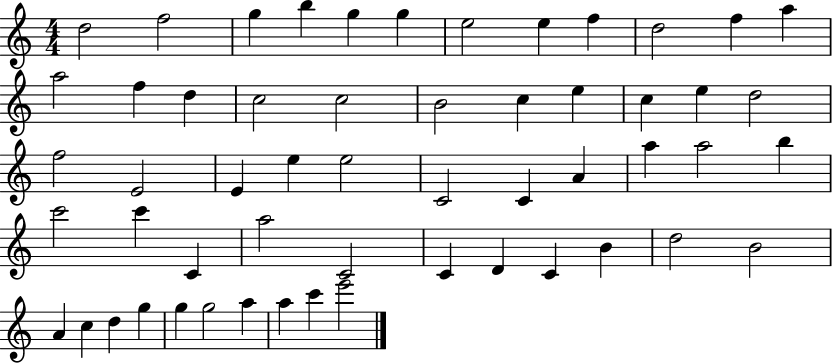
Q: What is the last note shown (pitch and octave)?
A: E6